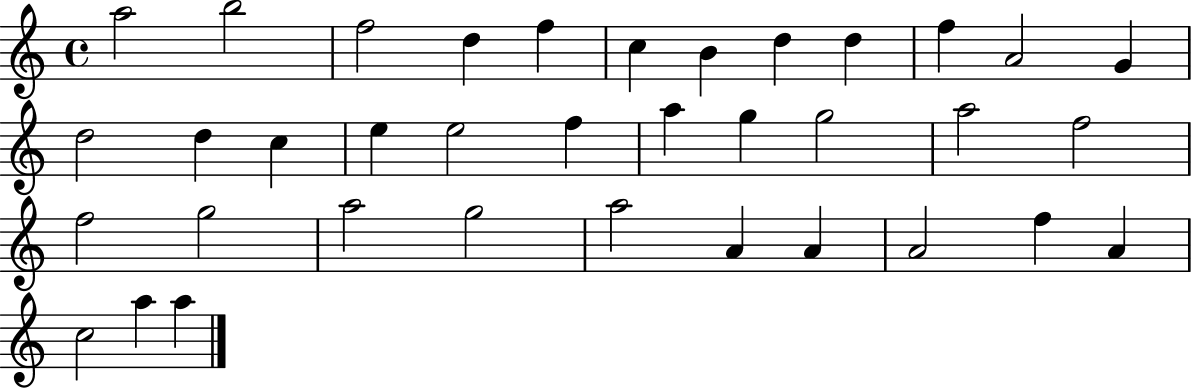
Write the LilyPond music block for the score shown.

{
  \clef treble
  \time 4/4
  \defaultTimeSignature
  \key c \major
  a''2 b''2 | f''2 d''4 f''4 | c''4 b'4 d''4 d''4 | f''4 a'2 g'4 | \break d''2 d''4 c''4 | e''4 e''2 f''4 | a''4 g''4 g''2 | a''2 f''2 | \break f''2 g''2 | a''2 g''2 | a''2 a'4 a'4 | a'2 f''4 a'4 | \break c''2 a''4 a''4 | \bar "|."
}